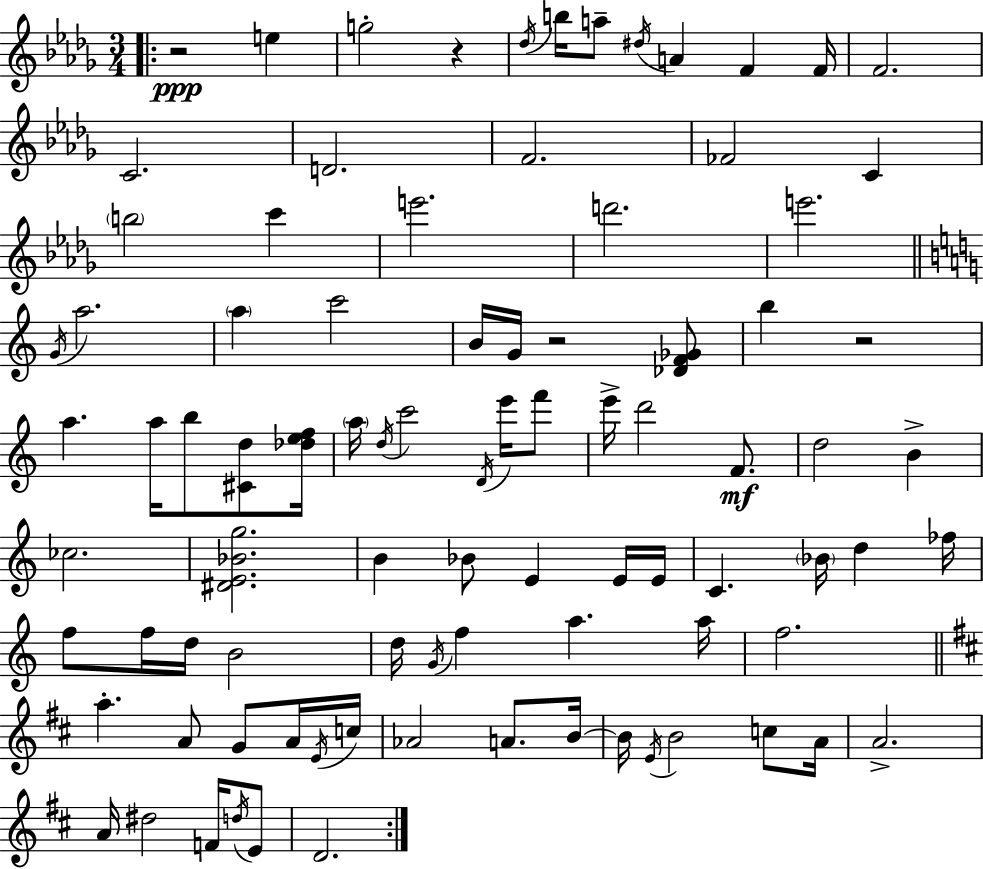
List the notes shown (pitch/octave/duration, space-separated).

R/h E5/q G5/h R/q {Db5/s} B5/s A5/e {D#5/s} A4/q F4/q F4/s F4/h. C4/h. D4/h. F4/h. Fb4/h C4/q B5/h C6/q E6/h. D6/h. E6/h. {G4/s} A5/h. A5/q C6/h B4/s G4/s R/h [Db4,F4,Gb4]/e B5/q R/h A5/q. A5/s B5/e [C#4,D5]/e [Db5,E5,F5]/s A5/s {D5/s} C6/h {D4/s} E6/s F6/e E6/s D6/h F4/e. D5/h B4/q Cb5/h. [D#4,E4,Bb4,G5]/h. B4/q Bb4/e E4/q E4/s E4/s C4/q. Bb4/s D5/q Fb5/s F5/e F5/s D5/s B4/h D5/s {G4/s} F5/q A5/q. A5/s F5/h. A5/q. A4/e G4/e A4/s {E4/s} C5/s Ab4/h A4/e. B4/s B4/s {E4/s} B4/h C5/e A4/s A4/h. A4/s D#5/h F4/s {D5/s} E4/e D4/h.